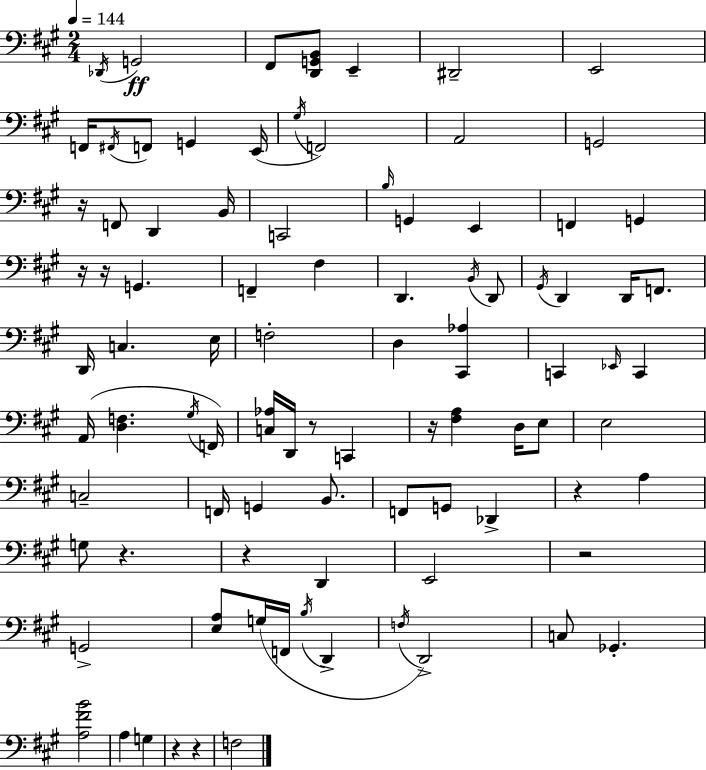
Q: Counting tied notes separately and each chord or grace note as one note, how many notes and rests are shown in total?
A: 91